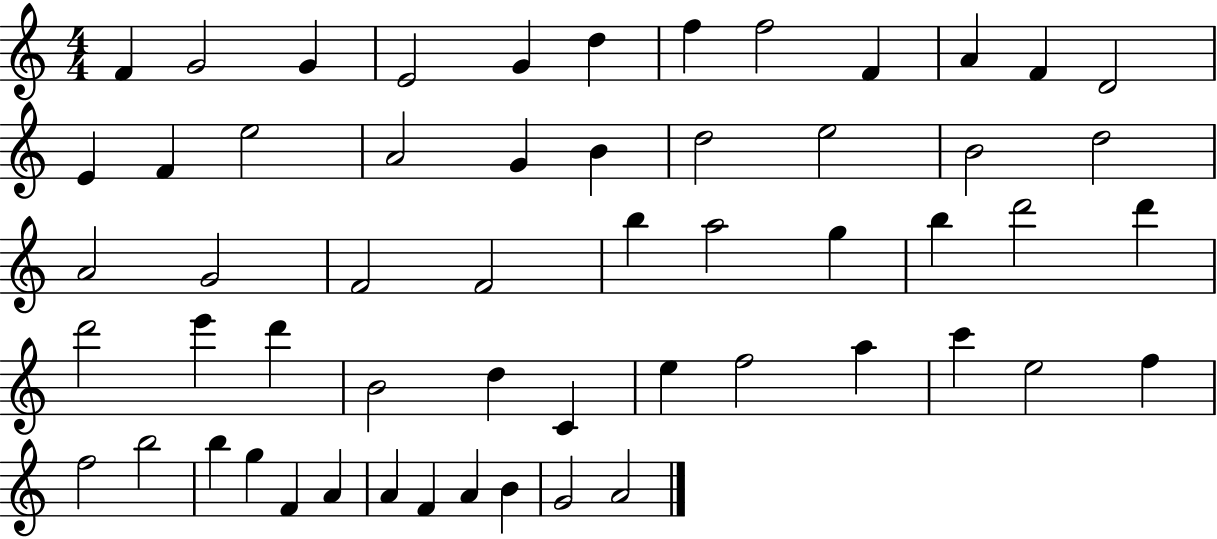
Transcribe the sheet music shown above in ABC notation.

X:1
T:
M:4/4
L:1/8
K:C
F2 G4 G2 | E4 G2 d2 | f2 f4 F2 | A2 F2 D4 |
E2 F2 e4 | A4 G2 B2 | d4 e4 | B4 d4 |
A4 G4 | F4 F4 | b2 a4 g2 | b2 d'4 d'2 |
d'4 e'2 d'2 | B4 d2 C2 | e2 f4 a2 | c'2 e4 f2 |
f4 b4 | b2 g2 F2 A2 | A2 F2 A2 B2 | G4 A4 |]